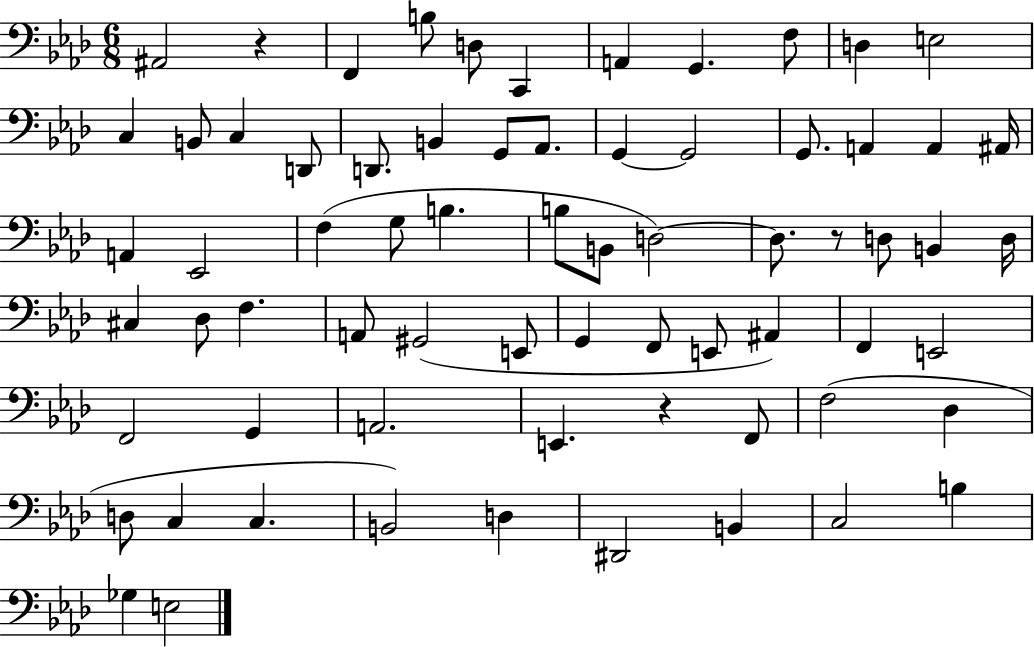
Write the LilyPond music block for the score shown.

{
  \clef bass
  \numericTimeSignature
  \time 6/8
  \key aes \major
  ais,2 r4 | f,4 b8 d8 c,4 | a,4 g,4. f8 | d4 e2 | \break c4 b,8 c4 d,8 | d,8. b,4 g,8 aes,8. | g,4~ g,2 | g,8. a,4 a,4 ais,16 | \break a,4 ees,2 | f4( g8 b4. | b8 b,8 d2~) | d8. r8 d8 b,4 d16 | \break cis4 des8 f4. | a,8 gis,2( e,8 | g,4 f,8 e,8 ais,4) | f,4 e,2 | \break f,2 g,4 | a,2. | e,4. r4 f,8 | f2( des4 | \break d8 c4 c4. | b,2) d4 | dis,2 b,4 | c2 b4 | \break ges4 e2 | \bar "|."
}